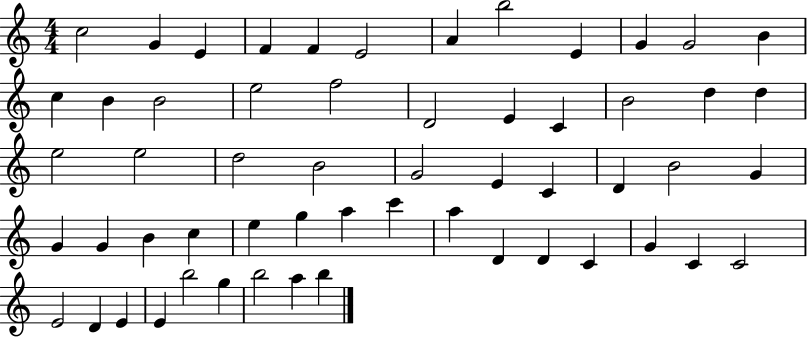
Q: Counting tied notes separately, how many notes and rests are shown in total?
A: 57